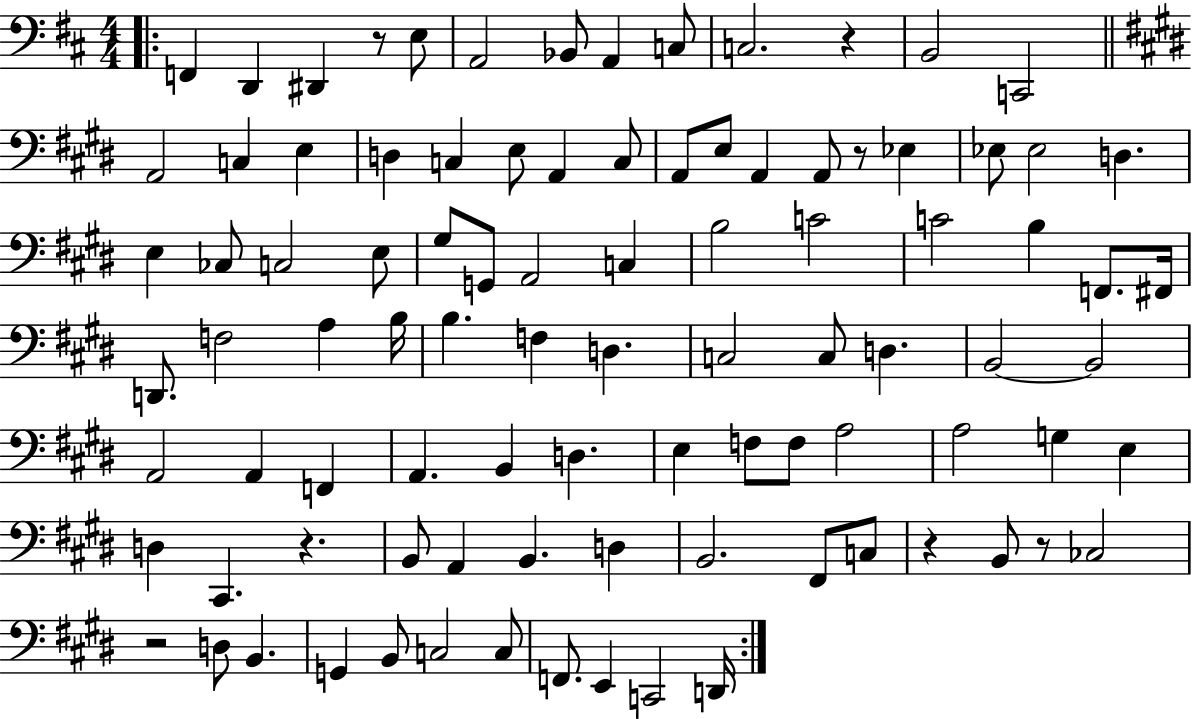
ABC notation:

X:1
T:
M:4/4
L:1/8
K:D clef=bass
|: =F,,2 D,,2 ^D,,2 z E, | A,,4 _B,, A,,2 =C, | =C,6 z2 | B,,4 =C,,4 ||
K:E clef=bass
A,,4 =C,2 E,2 | =D,2 =C,2 E, A,,2 =C, | A,, E, A,,2 A,, z _E,2 | _E, _E,4 =D,3 |
E,2 _C, =C,4 E, | G, =G,, A,,4 =C,2 | B,4 =C4 | =C4 B,2 =F,,3/2 ^F,,/2 |
=D,,3/2 =F,4 A,2 B,/2 | B,3 =F,2 =D,3 | =C,4 =C, =D,3 | B,,4- B,,4 |
A,,4 A,,2 =F,,2 | A,,3 B,,2 =D,3 | E,2 =F, =F, A,4 | A,4 =G,2 E,2 |
=D,2 C,,3 z3 | B,, A,,2 B,,3 =D,2 | B,,6 F,, =C, | z2 B,, z _C,4 |
z4 =D, B,,3 | =G,,2 B,, =C,4 =C, | =F,,3/2 E,,2 =C,,4 =D,,/2 :|